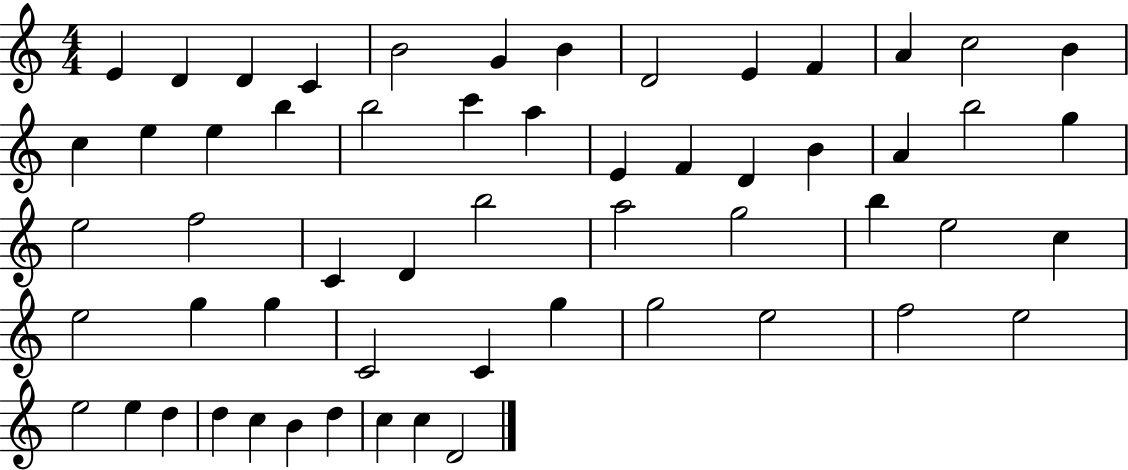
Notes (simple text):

E4/q D4/q D4/q C4/q B4/h G4/q B4/q D4/h E4/q F4/q A4/q C5/h B4/q C5/q E5/q E5/q B5/q B5/h C6/q A5/q E4/q F4/q D4/q B4/q A4/q B5/h G5/q E5/h F5/h C4/q D4/q B5/h A5/h G5/h B5/q E5/h C5/q E5/h G5/q G5/q C4/h C4/q G5/q G5/h E5/h F5/h E5/h E5/h E5/q D5/q D5/q C5/q B4/q D5/q C5/q C5/q D4/h